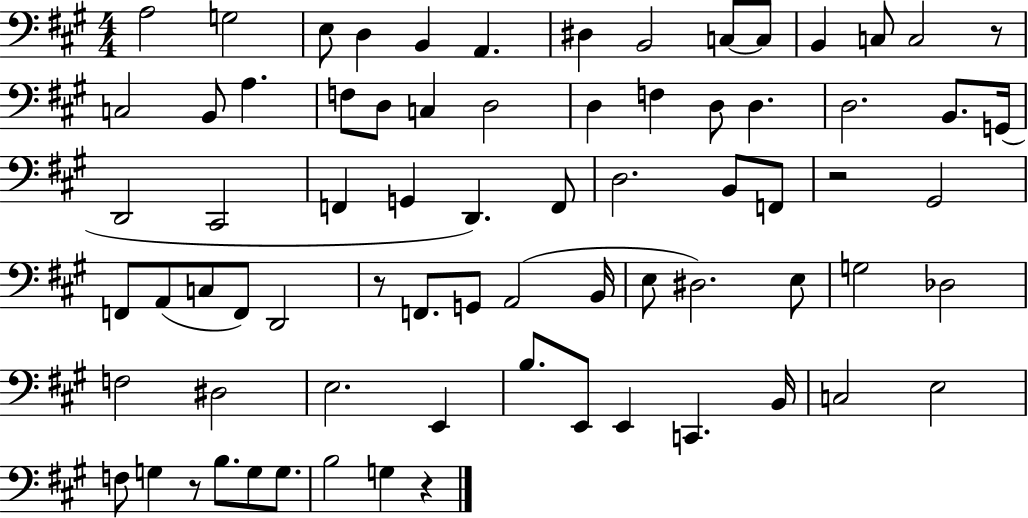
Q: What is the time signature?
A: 4/4